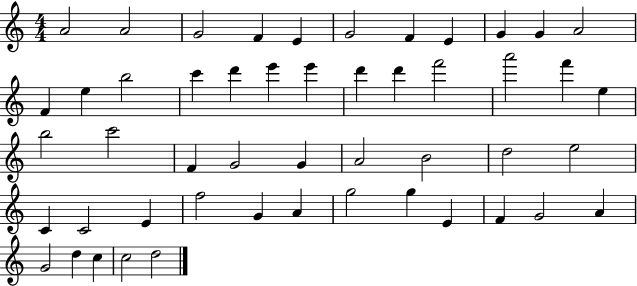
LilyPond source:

{
  \clef treble
  \numericTimeSignature
  \time 4/4
  \key c \major
  a'2 a'2 | g'2 f'4 e'4 | g'2 f'4 e'4 | g'4 g'4 a'2 | \break f'4 e''4 b''2 | c'''4 d'''4 e'''4 e'''4 | d'''4 d'''4 f'''2 | a'''2 f'''4 e''4 | \break b''2 c'''2 | f'4 g'2 g'4 | a'2 b'2 | d''2 e''2 | \break c'4 c'2 e'4 | f''2 g'4 a'4 | g''2 g''4 e'4 | f'4 g'2 a'4 | \break g'2 d''4 c''4 | c''2 d''2 | \bar "|."
}